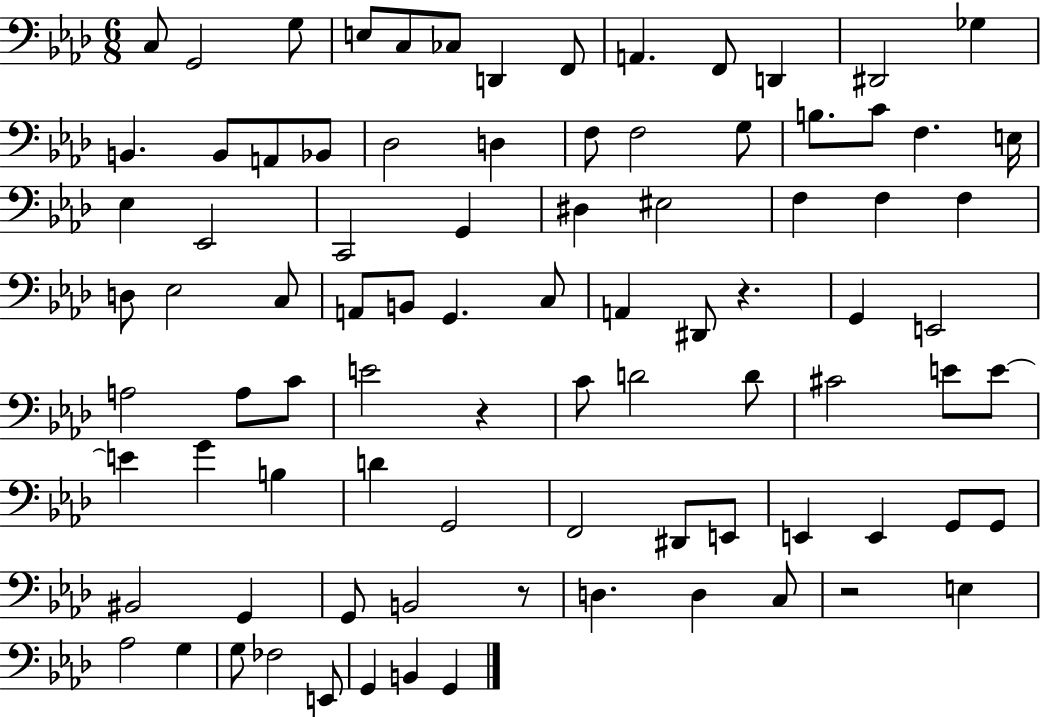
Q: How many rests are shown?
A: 4